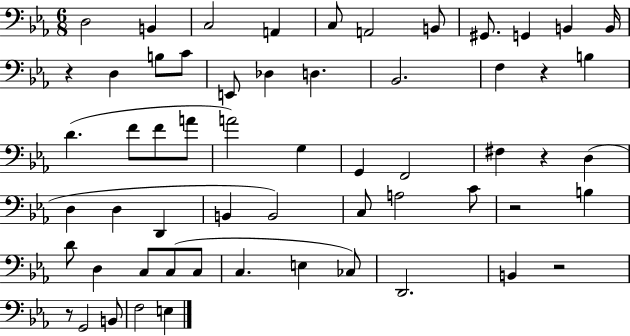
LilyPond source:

{
  \clef bass
  \numericTimeSignature
  \time 6/8
  \key ees \major
  d2 b,4 | c2 a,4 | c8 a,2 b,8 | gis,8. g,4 b,4 b,16 | \break r4 d4 b8 c'8 | e,8 des4 d4. | bes,2. | f4 r4 b4 | \break d'4.( f'8 f'8 a'8 | a'2) g4 | g,4 f,2 | fis4 r4 d4( | \break d4 d4 d,4 | b,4 b,2) | c8 a2 c'8 | r2 b4 | \break d'8 d4 c8 c8( c8 | c4. e4 ces8) | d,2. | b,4 r2 | \break r8 g,2 b,8 | f2 e4 | \bar "|."
}